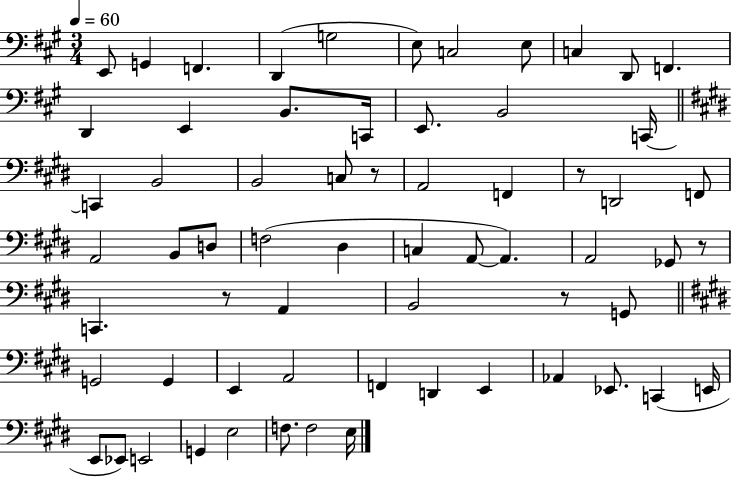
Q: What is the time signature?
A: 3/4